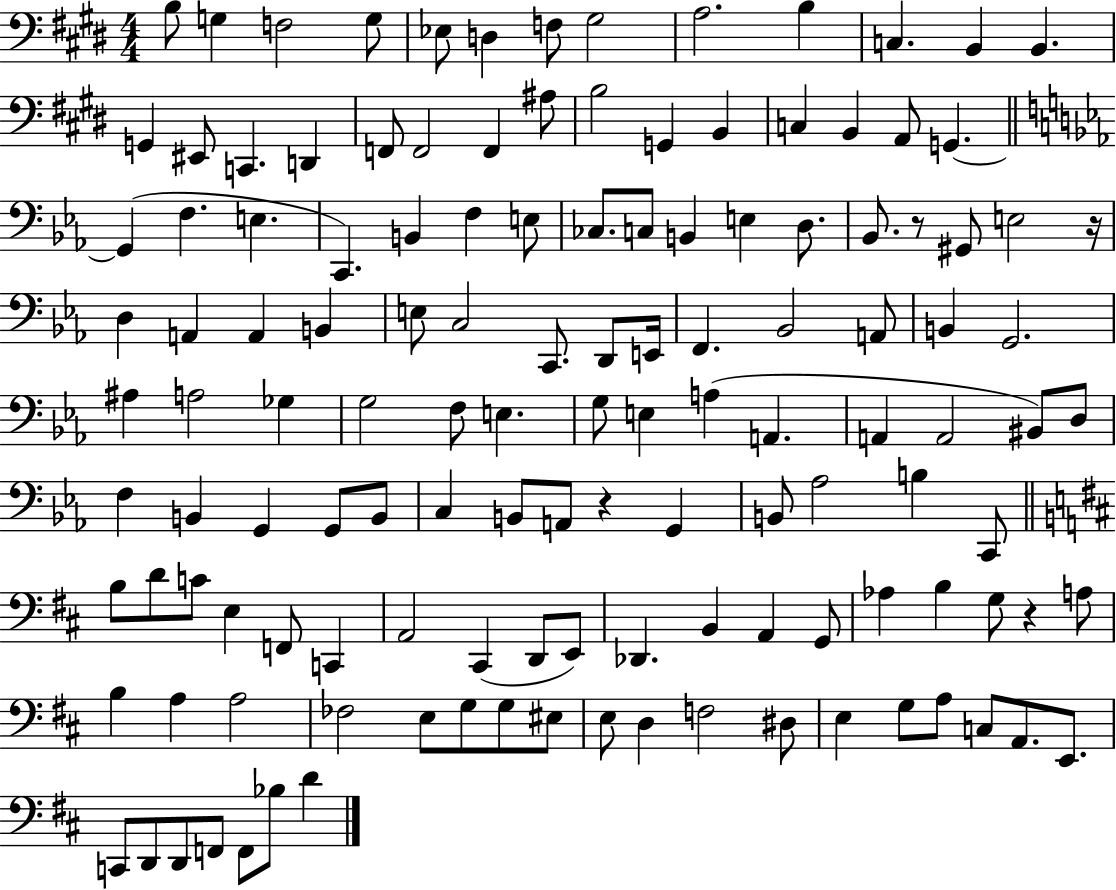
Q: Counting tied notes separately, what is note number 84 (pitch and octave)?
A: C2